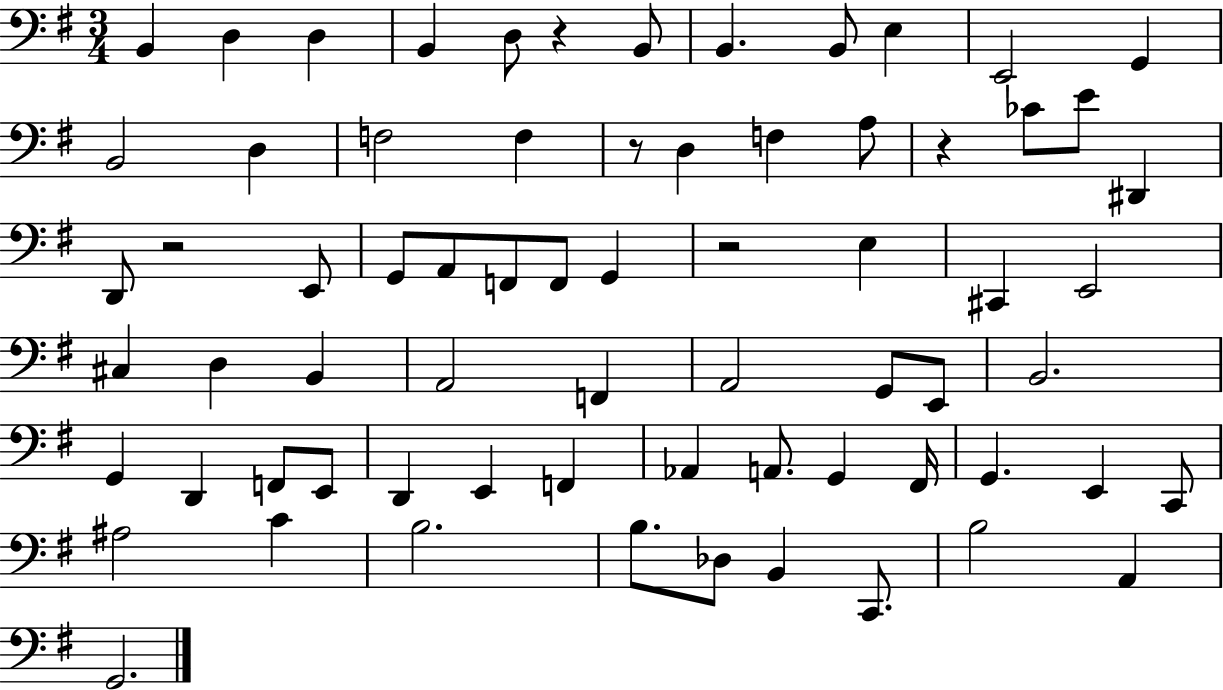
B2/q D3/q D3/q B2/q D3/e R/q B2/e B2/q. B2/e E3/q E2/h G2/q B2/h D3/q F3/h F3/q R/e D3/q F3/q A3/e R/q Cb4/e E4/e D#2/q D2/e R/h E2/e G2/e A2/e F2/e F2/e G2/q R/h E3/q C#2/q E2/h C#3/q D3/q B2/q A2/h F2/q A2/h G2/e E2/e B2/h. G2/q D2/q F2/e E2/e D2/q E2/q F2/q Ab2/q A2/e. G2/q F#2/s G2/q. E2/q C2/e A#3/h C4/q B3/h. B3/e. Db3/e B2/q C2/e. B3/h A2/q G2/h.